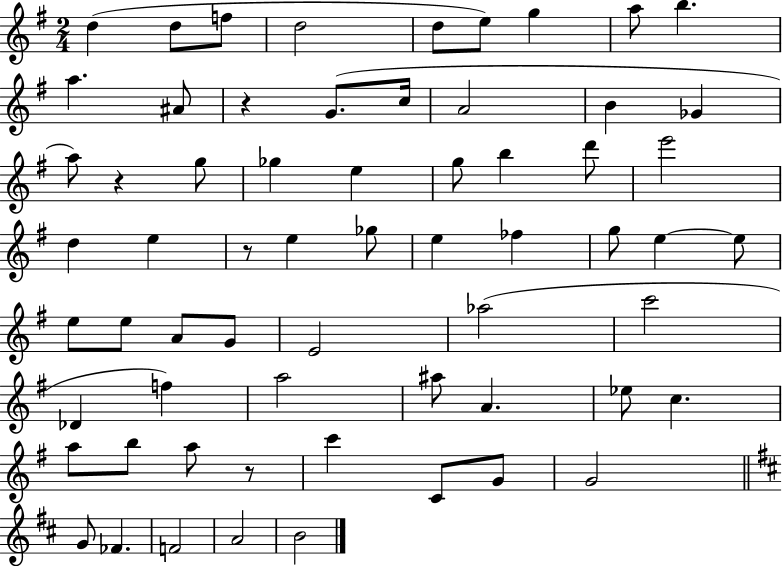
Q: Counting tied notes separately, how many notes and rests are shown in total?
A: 63